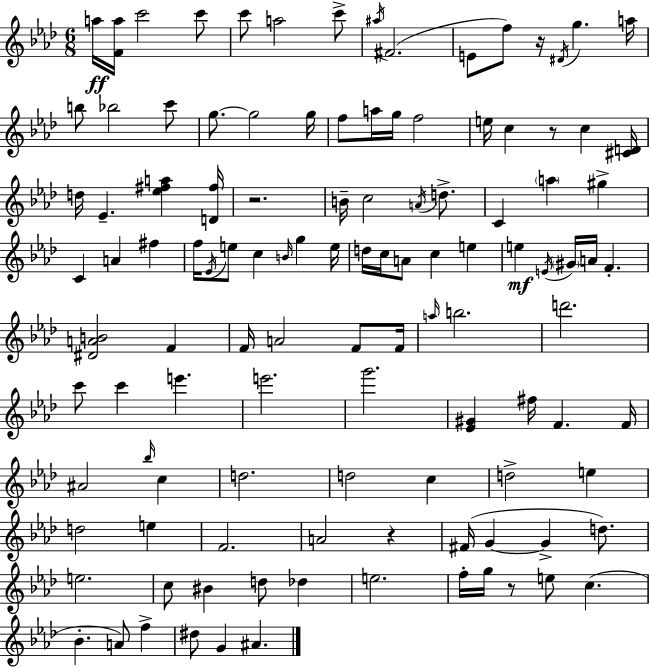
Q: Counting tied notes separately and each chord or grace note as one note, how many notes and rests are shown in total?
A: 114